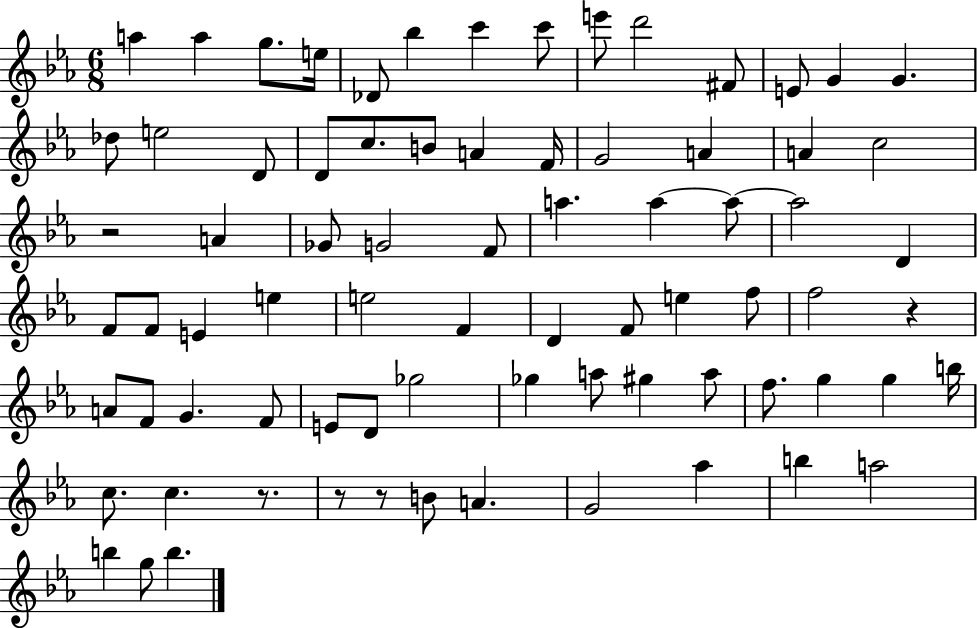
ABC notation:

X:1
T:
M:6/8
L:1/8
K:Eb
=a2 =a2 g3/2 =e/2 | _D b2 c'2 c' | =e' d'4 ^F | =E G2 G3 |
_d =e4 =D | D c3/2 =B =A2 F/2 | G4 =A2 | =A2 c4 |
z4 =A2 | _G =G4 F | =a3 =a2- =a- | =a4 D2 |
F F =E2 =e2 | =e4 F2 | D2 F =e2 f | f4 z2 |
=A F G3 F | =E D _g4 | _g2 =a ^g2 =a | f3/2 g2 g2 =b/2 |
c3/2 c3 z3/2 | z z =B =A3 | G4 a2 | =b2 =a4 |
=b2 g =b3 |]